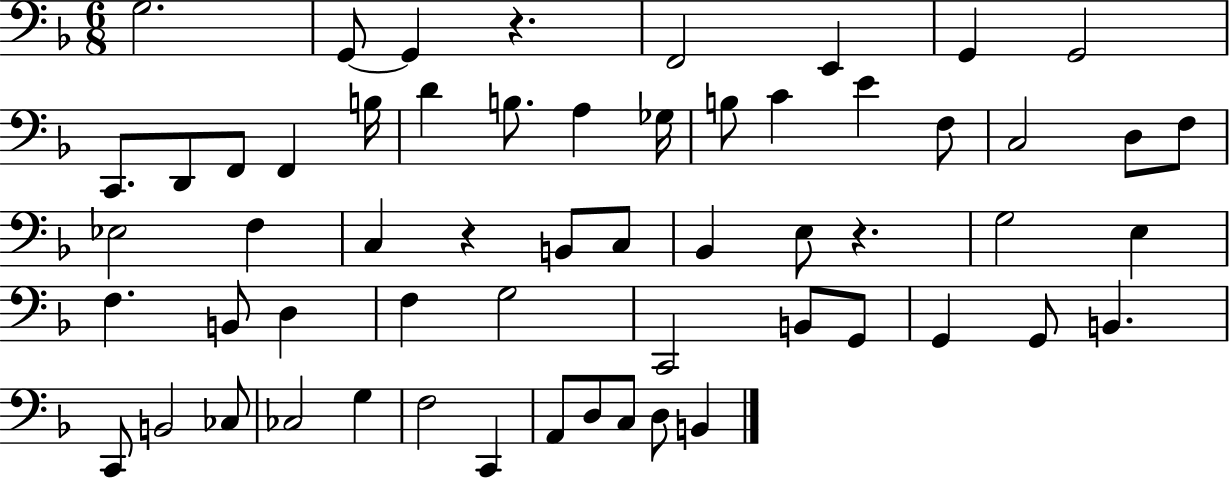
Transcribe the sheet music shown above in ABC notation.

X:1
T:
M:6/8
L:1/8
K:F clef=bass
G,6 | G,,- G,,2 z3 | F,,4 E,,2 | G,,2 G,,4 |
C,,3/2 D,, F,, F,,2 =B,/2 | D2 =B,3/2 A,2 _G,/2 | =B, C2 E2 F, | C,4 D, F, |
_E,4 F,2 | C,2 z2 =B,, C, | B,,2 E, z3 | G,4 E,2 |
F,3 =B,, D,2 | F,2 G,4 | C,,4 =B,, G,, | G,,2 G,, =B,,3 |
C,, =B,,4 _C, | _C,4 G,2 | F,4 C,,2 | A,, D, C, D, =B,,2 |]